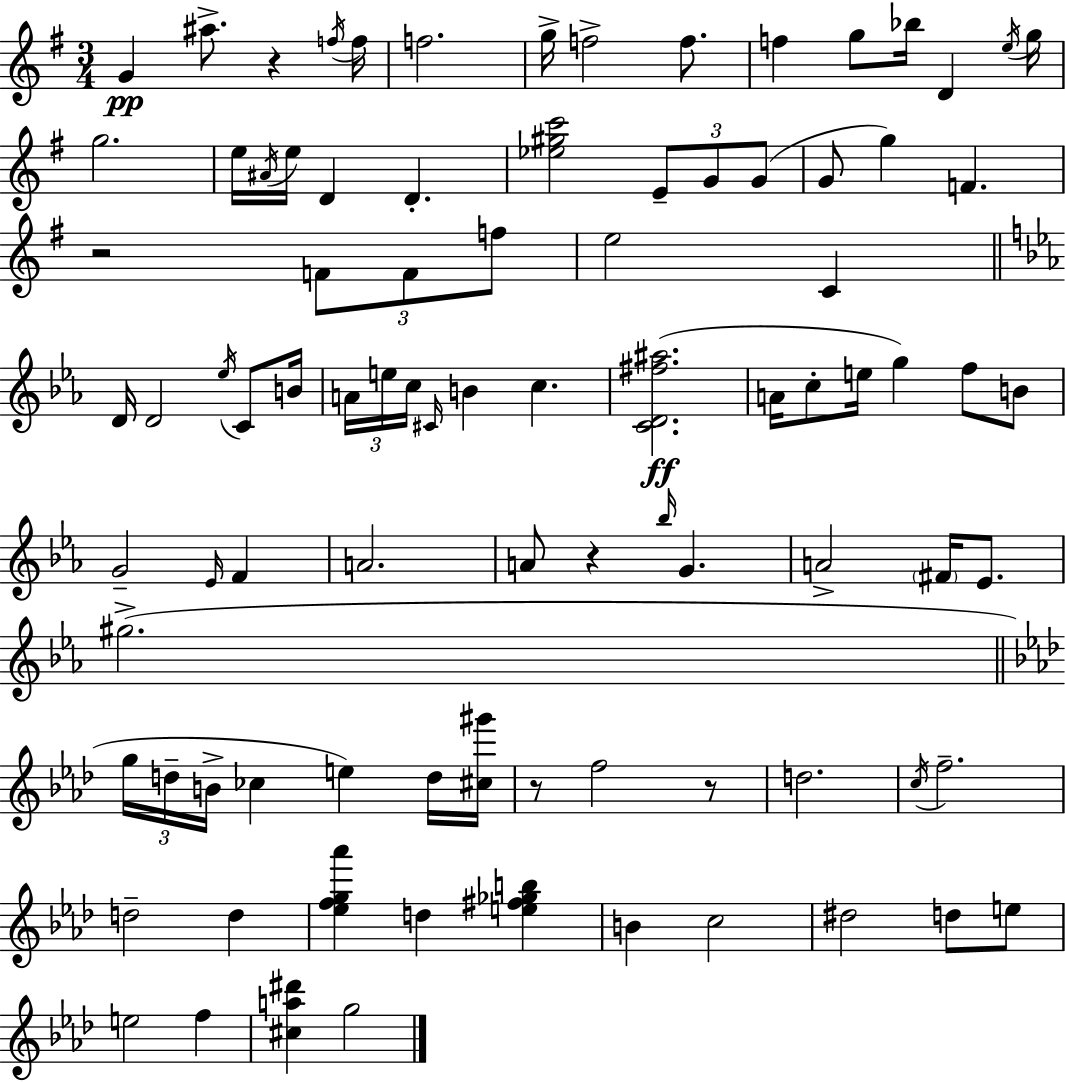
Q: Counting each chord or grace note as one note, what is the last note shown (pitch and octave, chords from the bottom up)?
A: G5